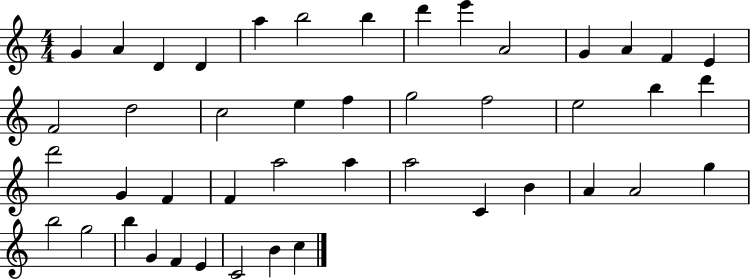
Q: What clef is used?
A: treble